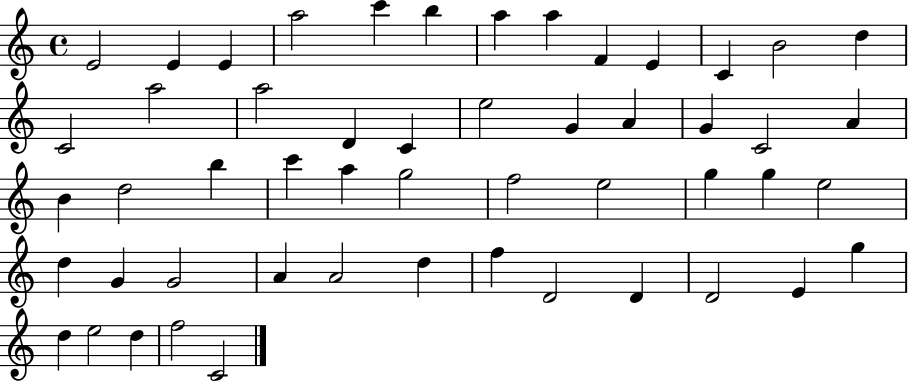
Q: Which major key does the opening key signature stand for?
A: C major